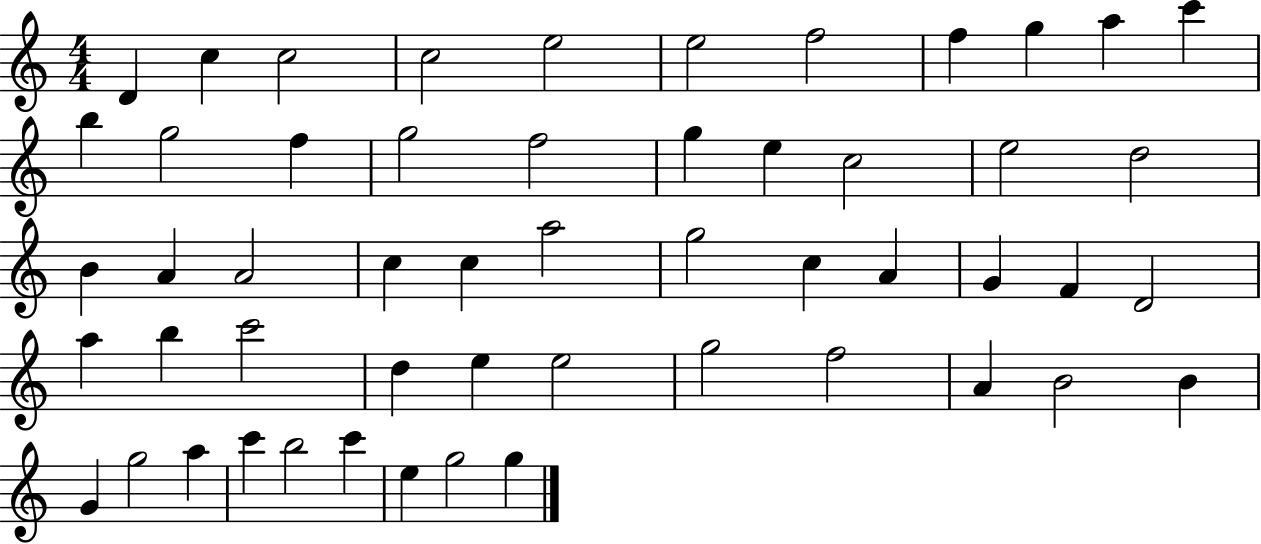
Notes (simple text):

D4/q C5/q C5/h C5/h E5/h E5/h F5/h F5/q G5/q A5/q C6/q B5/q G5/h F5/q G5/h F5/h G5/q E5/q C5/h E5/h D5/h B4/q A4/q A4/h C5/q C5/q A5/h G5/h C5/q A4/q G4/q F4/q D4/h A5/q B5/q C6/h D5/q E5/q E5/h G5/h F5/h A4/q B4/h B4/q G4/q G5/h A5/q C6/q B5/h C6/q E5/q G5/h G5/q